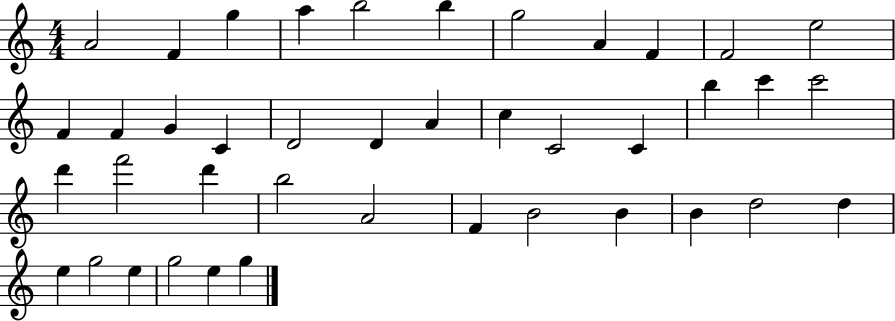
{
  \clef treble
  \numericTimeSignature
  \time 4/4
  \key c \major
  a'2 f'4 g''4 | a''4 b''2 b''4 | g''2 a'4 f'4 | f'2 e''2 | \break f'4 f'4 g'4 c'4 | d'2 d'4 a'4 | c''4 c'2 c'4 | b''4 c'''4 c'''2 | \break d'''4 f'''2 d'''4 | b''2 a'2 | f'4 b'2 b'4 | b'4 d''2 d''4 | \break e''4 g''2 e''4 | g''2 e''4 g''4 | \bar "|."
}